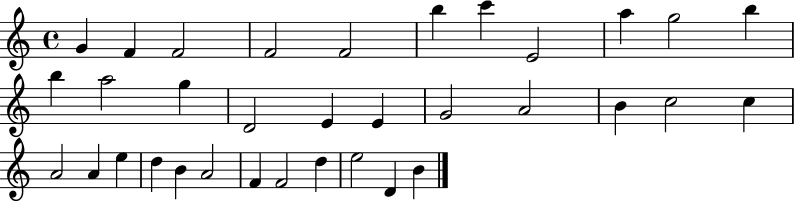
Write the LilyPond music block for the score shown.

{
  \clef treble
  \time 4/4
  \defaultTimeSignature
  \key c \major
  g'4 f'4 f'2 | f'2 f'2 | b''4 c'''4 e'2 | a''4 g''2 b''4 | \break b''4 a''2 g''4 | d'2 e'4 e'4 | g'2 a'2 | b'4 c''2 c''4 | \break a'2 a'4 e''4 | d''4 b'4 a'2 | f'4 f'2 d''4 | e''2 d'4 b'4 | \break \bar "|."
}